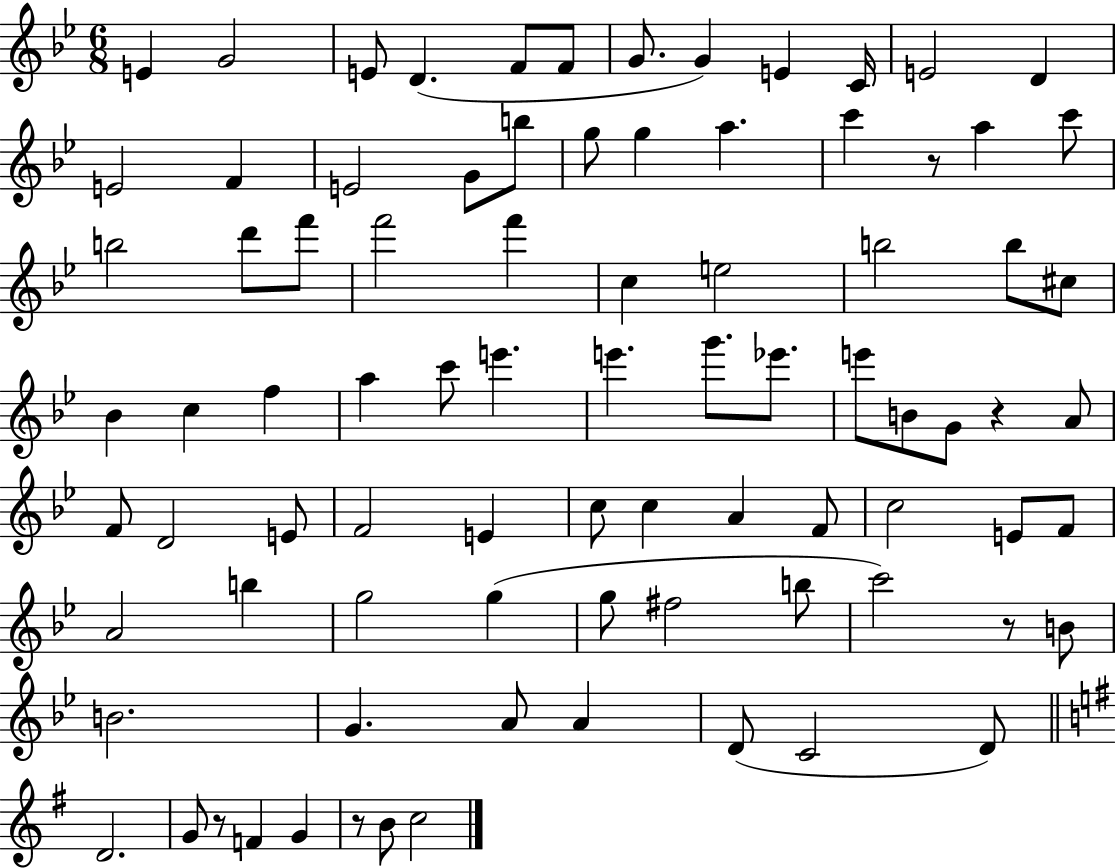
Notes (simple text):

E4/q G4/h E4/e D4/q. F4/e F4/e G4/e. G4/q E4/q C4/s E4/h D4/q E4/h F4/q E4/h G4/e B5/e G5/e G5/q A5/q. C6/q R/e A5/q C6/e B5/h D6/e F6/e F6/h F6/q C5/q E5/h B5/h B5/e C#5/e Bb4/q C5/q F5/q A5/q C6/e E6/q. E6/q. G6/e. Eb6/e. E6/e B4/e G4/e R/q A4/e F4/e D4/h E4/e F4/h E4/q C5/e C5/q A4/q F4/e C5/h E4/e F4/e A4/h B5/q G5/h G5/q G5/e F#5/h B5/e C6/h R/e B4/e B4/h. G4/q. A4/e A4/q D4/e C4/h D4/e D4/h. G4/e R/e F4/q G4/q R/e B4/e C5/h